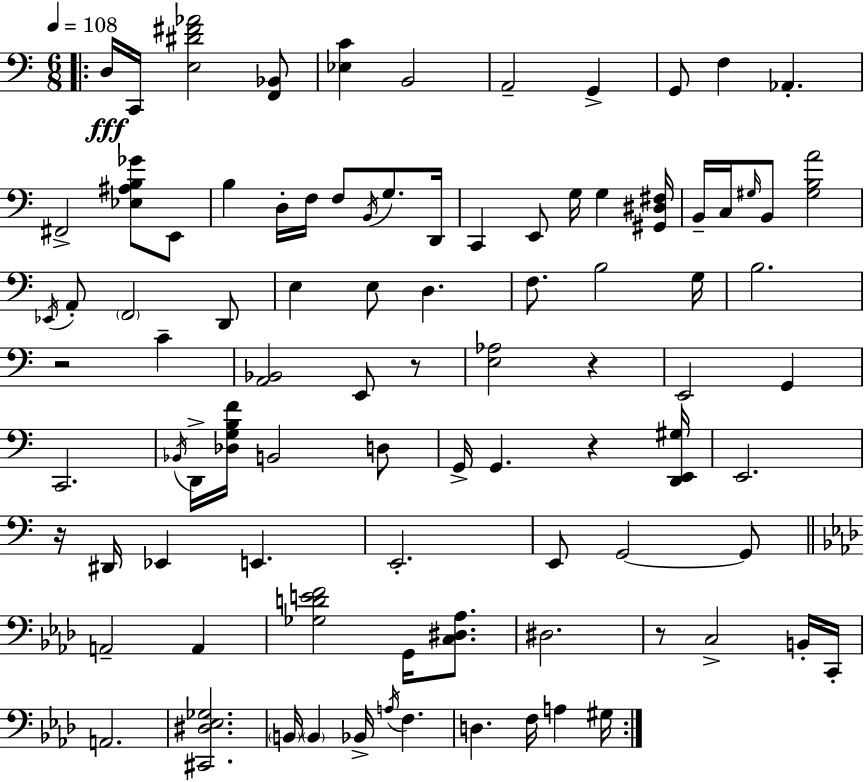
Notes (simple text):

D3/s C2/s [E3,D#4,F#4,Ab4]/h [F2,Bb2]/e [Eb3,C4]/q B2/h A2/h G2/q G2/e F3/q Ab2/q. F#2/h [Eb3,A#3,B3,Gb4]/e E2/e B3/q D3/s F3/s F3/e {B2/s} G3/e. D2/s C2/q E2/e G3/s G3/q [G#2,D#3,F#3]/s B2/s C3/s {G#3/s} B2/e [G#3,B3,A4]/h {Eb2/s} A2/e F2/h D2/e E3/q E3/e D3/q. F3/e. B3/h G3/s B3/h. R/h C4/q [A2,Bb2]/h E2/e R/e [E3,Ab3]/h R/q E2/h G2/q C2/h. {Bb2/s} D2/s [Db3,G3,B3,F4]/s B2/h D3/e G2/s G2/q. R/q [D2,E2,G#3]/s E2/h. R/s D#2/s Eb2/q E2/q. E2/h. E2/e G2/h G2/e A2/h A2/q [Gb3,D4,E4,F4]/h G2/s [C3,D#3,Ab3]/e. D#3/h. R/e C3/h B2/s C2/s A2/h. [C#2,D#3,Eb3,Gb3]/h. B2/s B2/q Bb2/s {A3/s} F3/q. D3/q. F3/s A3/q G#3/s